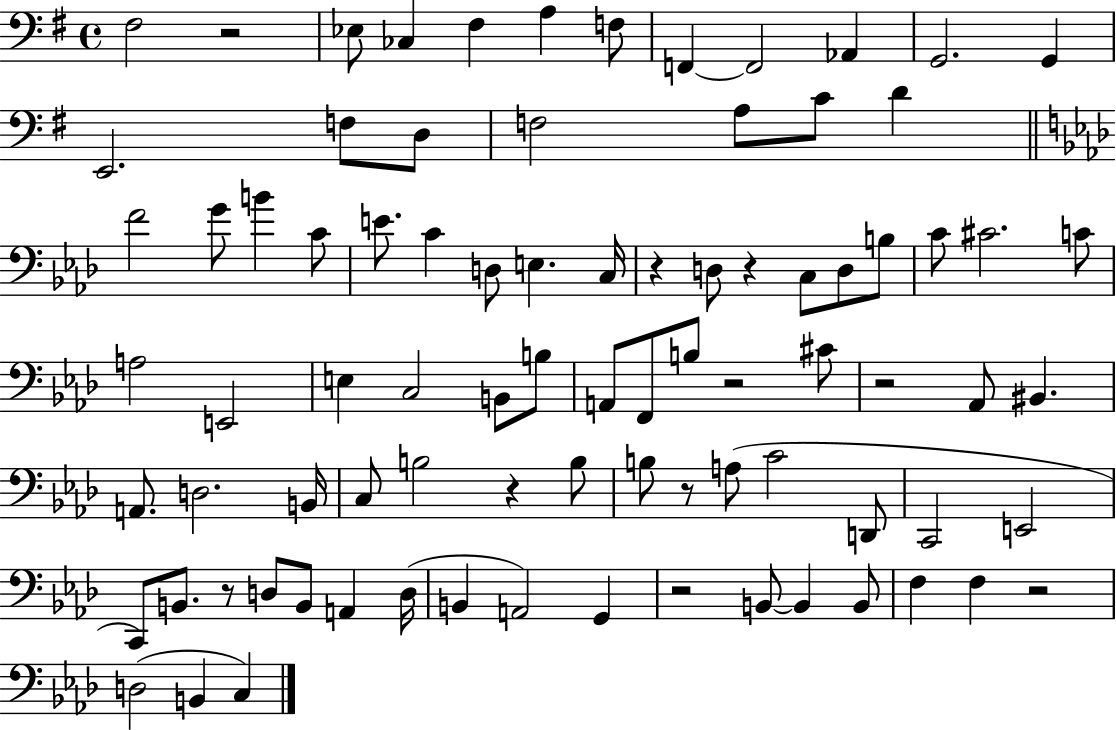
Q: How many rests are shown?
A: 10